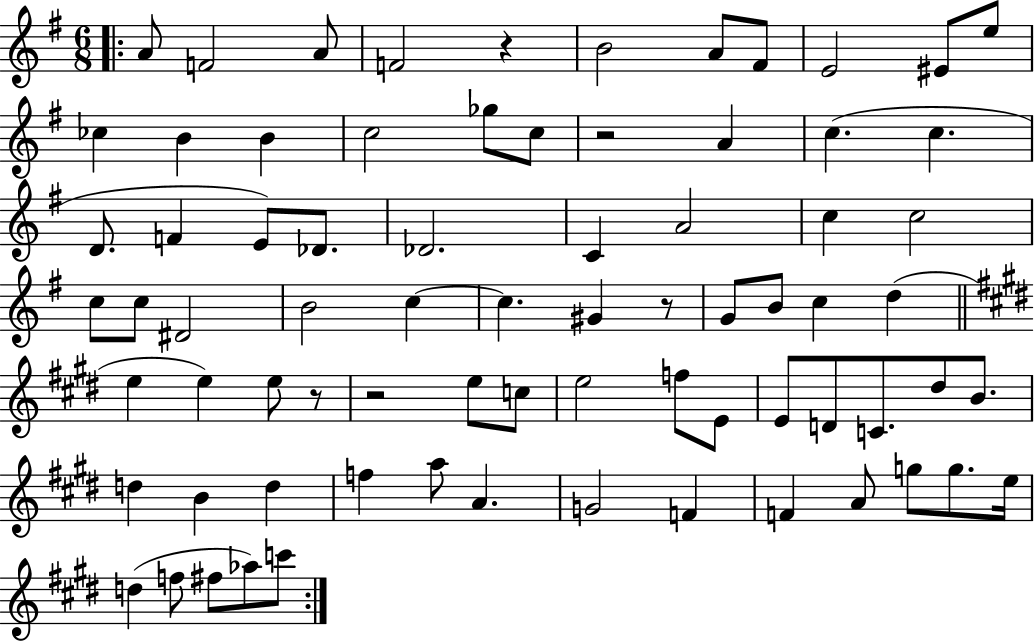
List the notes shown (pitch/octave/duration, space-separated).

A4/e F4/h A4/e F4/h R/q B4/h A4/e F#4/e E4/h E#4/e E5/e Cb5/q B4/q B4/q C5/h Gb5/e C5/e R/h A4/q C5/q. C5/q. D4/e. F4/q E4/e Db4/e. Db4/h. C4/q A4/h C5/q C5/h C5/e C5/e D#4/h B4/h C5/q C5/q. G#4/q R/e G4/e B4/e C5/q D5/q E5/q E5/q E5/e R/e R/h E5/e C5/e E5/h F5/e E4/e E4/e D4/e C4/e. D#5/e B4/e. D5/q B4/q D5/q F5/q A5/e A4/q. G4/h F4/q F4/q A4/e G5/e G5/e. E5/s D5/q F5/e F#5/e Ab5/e C6/e